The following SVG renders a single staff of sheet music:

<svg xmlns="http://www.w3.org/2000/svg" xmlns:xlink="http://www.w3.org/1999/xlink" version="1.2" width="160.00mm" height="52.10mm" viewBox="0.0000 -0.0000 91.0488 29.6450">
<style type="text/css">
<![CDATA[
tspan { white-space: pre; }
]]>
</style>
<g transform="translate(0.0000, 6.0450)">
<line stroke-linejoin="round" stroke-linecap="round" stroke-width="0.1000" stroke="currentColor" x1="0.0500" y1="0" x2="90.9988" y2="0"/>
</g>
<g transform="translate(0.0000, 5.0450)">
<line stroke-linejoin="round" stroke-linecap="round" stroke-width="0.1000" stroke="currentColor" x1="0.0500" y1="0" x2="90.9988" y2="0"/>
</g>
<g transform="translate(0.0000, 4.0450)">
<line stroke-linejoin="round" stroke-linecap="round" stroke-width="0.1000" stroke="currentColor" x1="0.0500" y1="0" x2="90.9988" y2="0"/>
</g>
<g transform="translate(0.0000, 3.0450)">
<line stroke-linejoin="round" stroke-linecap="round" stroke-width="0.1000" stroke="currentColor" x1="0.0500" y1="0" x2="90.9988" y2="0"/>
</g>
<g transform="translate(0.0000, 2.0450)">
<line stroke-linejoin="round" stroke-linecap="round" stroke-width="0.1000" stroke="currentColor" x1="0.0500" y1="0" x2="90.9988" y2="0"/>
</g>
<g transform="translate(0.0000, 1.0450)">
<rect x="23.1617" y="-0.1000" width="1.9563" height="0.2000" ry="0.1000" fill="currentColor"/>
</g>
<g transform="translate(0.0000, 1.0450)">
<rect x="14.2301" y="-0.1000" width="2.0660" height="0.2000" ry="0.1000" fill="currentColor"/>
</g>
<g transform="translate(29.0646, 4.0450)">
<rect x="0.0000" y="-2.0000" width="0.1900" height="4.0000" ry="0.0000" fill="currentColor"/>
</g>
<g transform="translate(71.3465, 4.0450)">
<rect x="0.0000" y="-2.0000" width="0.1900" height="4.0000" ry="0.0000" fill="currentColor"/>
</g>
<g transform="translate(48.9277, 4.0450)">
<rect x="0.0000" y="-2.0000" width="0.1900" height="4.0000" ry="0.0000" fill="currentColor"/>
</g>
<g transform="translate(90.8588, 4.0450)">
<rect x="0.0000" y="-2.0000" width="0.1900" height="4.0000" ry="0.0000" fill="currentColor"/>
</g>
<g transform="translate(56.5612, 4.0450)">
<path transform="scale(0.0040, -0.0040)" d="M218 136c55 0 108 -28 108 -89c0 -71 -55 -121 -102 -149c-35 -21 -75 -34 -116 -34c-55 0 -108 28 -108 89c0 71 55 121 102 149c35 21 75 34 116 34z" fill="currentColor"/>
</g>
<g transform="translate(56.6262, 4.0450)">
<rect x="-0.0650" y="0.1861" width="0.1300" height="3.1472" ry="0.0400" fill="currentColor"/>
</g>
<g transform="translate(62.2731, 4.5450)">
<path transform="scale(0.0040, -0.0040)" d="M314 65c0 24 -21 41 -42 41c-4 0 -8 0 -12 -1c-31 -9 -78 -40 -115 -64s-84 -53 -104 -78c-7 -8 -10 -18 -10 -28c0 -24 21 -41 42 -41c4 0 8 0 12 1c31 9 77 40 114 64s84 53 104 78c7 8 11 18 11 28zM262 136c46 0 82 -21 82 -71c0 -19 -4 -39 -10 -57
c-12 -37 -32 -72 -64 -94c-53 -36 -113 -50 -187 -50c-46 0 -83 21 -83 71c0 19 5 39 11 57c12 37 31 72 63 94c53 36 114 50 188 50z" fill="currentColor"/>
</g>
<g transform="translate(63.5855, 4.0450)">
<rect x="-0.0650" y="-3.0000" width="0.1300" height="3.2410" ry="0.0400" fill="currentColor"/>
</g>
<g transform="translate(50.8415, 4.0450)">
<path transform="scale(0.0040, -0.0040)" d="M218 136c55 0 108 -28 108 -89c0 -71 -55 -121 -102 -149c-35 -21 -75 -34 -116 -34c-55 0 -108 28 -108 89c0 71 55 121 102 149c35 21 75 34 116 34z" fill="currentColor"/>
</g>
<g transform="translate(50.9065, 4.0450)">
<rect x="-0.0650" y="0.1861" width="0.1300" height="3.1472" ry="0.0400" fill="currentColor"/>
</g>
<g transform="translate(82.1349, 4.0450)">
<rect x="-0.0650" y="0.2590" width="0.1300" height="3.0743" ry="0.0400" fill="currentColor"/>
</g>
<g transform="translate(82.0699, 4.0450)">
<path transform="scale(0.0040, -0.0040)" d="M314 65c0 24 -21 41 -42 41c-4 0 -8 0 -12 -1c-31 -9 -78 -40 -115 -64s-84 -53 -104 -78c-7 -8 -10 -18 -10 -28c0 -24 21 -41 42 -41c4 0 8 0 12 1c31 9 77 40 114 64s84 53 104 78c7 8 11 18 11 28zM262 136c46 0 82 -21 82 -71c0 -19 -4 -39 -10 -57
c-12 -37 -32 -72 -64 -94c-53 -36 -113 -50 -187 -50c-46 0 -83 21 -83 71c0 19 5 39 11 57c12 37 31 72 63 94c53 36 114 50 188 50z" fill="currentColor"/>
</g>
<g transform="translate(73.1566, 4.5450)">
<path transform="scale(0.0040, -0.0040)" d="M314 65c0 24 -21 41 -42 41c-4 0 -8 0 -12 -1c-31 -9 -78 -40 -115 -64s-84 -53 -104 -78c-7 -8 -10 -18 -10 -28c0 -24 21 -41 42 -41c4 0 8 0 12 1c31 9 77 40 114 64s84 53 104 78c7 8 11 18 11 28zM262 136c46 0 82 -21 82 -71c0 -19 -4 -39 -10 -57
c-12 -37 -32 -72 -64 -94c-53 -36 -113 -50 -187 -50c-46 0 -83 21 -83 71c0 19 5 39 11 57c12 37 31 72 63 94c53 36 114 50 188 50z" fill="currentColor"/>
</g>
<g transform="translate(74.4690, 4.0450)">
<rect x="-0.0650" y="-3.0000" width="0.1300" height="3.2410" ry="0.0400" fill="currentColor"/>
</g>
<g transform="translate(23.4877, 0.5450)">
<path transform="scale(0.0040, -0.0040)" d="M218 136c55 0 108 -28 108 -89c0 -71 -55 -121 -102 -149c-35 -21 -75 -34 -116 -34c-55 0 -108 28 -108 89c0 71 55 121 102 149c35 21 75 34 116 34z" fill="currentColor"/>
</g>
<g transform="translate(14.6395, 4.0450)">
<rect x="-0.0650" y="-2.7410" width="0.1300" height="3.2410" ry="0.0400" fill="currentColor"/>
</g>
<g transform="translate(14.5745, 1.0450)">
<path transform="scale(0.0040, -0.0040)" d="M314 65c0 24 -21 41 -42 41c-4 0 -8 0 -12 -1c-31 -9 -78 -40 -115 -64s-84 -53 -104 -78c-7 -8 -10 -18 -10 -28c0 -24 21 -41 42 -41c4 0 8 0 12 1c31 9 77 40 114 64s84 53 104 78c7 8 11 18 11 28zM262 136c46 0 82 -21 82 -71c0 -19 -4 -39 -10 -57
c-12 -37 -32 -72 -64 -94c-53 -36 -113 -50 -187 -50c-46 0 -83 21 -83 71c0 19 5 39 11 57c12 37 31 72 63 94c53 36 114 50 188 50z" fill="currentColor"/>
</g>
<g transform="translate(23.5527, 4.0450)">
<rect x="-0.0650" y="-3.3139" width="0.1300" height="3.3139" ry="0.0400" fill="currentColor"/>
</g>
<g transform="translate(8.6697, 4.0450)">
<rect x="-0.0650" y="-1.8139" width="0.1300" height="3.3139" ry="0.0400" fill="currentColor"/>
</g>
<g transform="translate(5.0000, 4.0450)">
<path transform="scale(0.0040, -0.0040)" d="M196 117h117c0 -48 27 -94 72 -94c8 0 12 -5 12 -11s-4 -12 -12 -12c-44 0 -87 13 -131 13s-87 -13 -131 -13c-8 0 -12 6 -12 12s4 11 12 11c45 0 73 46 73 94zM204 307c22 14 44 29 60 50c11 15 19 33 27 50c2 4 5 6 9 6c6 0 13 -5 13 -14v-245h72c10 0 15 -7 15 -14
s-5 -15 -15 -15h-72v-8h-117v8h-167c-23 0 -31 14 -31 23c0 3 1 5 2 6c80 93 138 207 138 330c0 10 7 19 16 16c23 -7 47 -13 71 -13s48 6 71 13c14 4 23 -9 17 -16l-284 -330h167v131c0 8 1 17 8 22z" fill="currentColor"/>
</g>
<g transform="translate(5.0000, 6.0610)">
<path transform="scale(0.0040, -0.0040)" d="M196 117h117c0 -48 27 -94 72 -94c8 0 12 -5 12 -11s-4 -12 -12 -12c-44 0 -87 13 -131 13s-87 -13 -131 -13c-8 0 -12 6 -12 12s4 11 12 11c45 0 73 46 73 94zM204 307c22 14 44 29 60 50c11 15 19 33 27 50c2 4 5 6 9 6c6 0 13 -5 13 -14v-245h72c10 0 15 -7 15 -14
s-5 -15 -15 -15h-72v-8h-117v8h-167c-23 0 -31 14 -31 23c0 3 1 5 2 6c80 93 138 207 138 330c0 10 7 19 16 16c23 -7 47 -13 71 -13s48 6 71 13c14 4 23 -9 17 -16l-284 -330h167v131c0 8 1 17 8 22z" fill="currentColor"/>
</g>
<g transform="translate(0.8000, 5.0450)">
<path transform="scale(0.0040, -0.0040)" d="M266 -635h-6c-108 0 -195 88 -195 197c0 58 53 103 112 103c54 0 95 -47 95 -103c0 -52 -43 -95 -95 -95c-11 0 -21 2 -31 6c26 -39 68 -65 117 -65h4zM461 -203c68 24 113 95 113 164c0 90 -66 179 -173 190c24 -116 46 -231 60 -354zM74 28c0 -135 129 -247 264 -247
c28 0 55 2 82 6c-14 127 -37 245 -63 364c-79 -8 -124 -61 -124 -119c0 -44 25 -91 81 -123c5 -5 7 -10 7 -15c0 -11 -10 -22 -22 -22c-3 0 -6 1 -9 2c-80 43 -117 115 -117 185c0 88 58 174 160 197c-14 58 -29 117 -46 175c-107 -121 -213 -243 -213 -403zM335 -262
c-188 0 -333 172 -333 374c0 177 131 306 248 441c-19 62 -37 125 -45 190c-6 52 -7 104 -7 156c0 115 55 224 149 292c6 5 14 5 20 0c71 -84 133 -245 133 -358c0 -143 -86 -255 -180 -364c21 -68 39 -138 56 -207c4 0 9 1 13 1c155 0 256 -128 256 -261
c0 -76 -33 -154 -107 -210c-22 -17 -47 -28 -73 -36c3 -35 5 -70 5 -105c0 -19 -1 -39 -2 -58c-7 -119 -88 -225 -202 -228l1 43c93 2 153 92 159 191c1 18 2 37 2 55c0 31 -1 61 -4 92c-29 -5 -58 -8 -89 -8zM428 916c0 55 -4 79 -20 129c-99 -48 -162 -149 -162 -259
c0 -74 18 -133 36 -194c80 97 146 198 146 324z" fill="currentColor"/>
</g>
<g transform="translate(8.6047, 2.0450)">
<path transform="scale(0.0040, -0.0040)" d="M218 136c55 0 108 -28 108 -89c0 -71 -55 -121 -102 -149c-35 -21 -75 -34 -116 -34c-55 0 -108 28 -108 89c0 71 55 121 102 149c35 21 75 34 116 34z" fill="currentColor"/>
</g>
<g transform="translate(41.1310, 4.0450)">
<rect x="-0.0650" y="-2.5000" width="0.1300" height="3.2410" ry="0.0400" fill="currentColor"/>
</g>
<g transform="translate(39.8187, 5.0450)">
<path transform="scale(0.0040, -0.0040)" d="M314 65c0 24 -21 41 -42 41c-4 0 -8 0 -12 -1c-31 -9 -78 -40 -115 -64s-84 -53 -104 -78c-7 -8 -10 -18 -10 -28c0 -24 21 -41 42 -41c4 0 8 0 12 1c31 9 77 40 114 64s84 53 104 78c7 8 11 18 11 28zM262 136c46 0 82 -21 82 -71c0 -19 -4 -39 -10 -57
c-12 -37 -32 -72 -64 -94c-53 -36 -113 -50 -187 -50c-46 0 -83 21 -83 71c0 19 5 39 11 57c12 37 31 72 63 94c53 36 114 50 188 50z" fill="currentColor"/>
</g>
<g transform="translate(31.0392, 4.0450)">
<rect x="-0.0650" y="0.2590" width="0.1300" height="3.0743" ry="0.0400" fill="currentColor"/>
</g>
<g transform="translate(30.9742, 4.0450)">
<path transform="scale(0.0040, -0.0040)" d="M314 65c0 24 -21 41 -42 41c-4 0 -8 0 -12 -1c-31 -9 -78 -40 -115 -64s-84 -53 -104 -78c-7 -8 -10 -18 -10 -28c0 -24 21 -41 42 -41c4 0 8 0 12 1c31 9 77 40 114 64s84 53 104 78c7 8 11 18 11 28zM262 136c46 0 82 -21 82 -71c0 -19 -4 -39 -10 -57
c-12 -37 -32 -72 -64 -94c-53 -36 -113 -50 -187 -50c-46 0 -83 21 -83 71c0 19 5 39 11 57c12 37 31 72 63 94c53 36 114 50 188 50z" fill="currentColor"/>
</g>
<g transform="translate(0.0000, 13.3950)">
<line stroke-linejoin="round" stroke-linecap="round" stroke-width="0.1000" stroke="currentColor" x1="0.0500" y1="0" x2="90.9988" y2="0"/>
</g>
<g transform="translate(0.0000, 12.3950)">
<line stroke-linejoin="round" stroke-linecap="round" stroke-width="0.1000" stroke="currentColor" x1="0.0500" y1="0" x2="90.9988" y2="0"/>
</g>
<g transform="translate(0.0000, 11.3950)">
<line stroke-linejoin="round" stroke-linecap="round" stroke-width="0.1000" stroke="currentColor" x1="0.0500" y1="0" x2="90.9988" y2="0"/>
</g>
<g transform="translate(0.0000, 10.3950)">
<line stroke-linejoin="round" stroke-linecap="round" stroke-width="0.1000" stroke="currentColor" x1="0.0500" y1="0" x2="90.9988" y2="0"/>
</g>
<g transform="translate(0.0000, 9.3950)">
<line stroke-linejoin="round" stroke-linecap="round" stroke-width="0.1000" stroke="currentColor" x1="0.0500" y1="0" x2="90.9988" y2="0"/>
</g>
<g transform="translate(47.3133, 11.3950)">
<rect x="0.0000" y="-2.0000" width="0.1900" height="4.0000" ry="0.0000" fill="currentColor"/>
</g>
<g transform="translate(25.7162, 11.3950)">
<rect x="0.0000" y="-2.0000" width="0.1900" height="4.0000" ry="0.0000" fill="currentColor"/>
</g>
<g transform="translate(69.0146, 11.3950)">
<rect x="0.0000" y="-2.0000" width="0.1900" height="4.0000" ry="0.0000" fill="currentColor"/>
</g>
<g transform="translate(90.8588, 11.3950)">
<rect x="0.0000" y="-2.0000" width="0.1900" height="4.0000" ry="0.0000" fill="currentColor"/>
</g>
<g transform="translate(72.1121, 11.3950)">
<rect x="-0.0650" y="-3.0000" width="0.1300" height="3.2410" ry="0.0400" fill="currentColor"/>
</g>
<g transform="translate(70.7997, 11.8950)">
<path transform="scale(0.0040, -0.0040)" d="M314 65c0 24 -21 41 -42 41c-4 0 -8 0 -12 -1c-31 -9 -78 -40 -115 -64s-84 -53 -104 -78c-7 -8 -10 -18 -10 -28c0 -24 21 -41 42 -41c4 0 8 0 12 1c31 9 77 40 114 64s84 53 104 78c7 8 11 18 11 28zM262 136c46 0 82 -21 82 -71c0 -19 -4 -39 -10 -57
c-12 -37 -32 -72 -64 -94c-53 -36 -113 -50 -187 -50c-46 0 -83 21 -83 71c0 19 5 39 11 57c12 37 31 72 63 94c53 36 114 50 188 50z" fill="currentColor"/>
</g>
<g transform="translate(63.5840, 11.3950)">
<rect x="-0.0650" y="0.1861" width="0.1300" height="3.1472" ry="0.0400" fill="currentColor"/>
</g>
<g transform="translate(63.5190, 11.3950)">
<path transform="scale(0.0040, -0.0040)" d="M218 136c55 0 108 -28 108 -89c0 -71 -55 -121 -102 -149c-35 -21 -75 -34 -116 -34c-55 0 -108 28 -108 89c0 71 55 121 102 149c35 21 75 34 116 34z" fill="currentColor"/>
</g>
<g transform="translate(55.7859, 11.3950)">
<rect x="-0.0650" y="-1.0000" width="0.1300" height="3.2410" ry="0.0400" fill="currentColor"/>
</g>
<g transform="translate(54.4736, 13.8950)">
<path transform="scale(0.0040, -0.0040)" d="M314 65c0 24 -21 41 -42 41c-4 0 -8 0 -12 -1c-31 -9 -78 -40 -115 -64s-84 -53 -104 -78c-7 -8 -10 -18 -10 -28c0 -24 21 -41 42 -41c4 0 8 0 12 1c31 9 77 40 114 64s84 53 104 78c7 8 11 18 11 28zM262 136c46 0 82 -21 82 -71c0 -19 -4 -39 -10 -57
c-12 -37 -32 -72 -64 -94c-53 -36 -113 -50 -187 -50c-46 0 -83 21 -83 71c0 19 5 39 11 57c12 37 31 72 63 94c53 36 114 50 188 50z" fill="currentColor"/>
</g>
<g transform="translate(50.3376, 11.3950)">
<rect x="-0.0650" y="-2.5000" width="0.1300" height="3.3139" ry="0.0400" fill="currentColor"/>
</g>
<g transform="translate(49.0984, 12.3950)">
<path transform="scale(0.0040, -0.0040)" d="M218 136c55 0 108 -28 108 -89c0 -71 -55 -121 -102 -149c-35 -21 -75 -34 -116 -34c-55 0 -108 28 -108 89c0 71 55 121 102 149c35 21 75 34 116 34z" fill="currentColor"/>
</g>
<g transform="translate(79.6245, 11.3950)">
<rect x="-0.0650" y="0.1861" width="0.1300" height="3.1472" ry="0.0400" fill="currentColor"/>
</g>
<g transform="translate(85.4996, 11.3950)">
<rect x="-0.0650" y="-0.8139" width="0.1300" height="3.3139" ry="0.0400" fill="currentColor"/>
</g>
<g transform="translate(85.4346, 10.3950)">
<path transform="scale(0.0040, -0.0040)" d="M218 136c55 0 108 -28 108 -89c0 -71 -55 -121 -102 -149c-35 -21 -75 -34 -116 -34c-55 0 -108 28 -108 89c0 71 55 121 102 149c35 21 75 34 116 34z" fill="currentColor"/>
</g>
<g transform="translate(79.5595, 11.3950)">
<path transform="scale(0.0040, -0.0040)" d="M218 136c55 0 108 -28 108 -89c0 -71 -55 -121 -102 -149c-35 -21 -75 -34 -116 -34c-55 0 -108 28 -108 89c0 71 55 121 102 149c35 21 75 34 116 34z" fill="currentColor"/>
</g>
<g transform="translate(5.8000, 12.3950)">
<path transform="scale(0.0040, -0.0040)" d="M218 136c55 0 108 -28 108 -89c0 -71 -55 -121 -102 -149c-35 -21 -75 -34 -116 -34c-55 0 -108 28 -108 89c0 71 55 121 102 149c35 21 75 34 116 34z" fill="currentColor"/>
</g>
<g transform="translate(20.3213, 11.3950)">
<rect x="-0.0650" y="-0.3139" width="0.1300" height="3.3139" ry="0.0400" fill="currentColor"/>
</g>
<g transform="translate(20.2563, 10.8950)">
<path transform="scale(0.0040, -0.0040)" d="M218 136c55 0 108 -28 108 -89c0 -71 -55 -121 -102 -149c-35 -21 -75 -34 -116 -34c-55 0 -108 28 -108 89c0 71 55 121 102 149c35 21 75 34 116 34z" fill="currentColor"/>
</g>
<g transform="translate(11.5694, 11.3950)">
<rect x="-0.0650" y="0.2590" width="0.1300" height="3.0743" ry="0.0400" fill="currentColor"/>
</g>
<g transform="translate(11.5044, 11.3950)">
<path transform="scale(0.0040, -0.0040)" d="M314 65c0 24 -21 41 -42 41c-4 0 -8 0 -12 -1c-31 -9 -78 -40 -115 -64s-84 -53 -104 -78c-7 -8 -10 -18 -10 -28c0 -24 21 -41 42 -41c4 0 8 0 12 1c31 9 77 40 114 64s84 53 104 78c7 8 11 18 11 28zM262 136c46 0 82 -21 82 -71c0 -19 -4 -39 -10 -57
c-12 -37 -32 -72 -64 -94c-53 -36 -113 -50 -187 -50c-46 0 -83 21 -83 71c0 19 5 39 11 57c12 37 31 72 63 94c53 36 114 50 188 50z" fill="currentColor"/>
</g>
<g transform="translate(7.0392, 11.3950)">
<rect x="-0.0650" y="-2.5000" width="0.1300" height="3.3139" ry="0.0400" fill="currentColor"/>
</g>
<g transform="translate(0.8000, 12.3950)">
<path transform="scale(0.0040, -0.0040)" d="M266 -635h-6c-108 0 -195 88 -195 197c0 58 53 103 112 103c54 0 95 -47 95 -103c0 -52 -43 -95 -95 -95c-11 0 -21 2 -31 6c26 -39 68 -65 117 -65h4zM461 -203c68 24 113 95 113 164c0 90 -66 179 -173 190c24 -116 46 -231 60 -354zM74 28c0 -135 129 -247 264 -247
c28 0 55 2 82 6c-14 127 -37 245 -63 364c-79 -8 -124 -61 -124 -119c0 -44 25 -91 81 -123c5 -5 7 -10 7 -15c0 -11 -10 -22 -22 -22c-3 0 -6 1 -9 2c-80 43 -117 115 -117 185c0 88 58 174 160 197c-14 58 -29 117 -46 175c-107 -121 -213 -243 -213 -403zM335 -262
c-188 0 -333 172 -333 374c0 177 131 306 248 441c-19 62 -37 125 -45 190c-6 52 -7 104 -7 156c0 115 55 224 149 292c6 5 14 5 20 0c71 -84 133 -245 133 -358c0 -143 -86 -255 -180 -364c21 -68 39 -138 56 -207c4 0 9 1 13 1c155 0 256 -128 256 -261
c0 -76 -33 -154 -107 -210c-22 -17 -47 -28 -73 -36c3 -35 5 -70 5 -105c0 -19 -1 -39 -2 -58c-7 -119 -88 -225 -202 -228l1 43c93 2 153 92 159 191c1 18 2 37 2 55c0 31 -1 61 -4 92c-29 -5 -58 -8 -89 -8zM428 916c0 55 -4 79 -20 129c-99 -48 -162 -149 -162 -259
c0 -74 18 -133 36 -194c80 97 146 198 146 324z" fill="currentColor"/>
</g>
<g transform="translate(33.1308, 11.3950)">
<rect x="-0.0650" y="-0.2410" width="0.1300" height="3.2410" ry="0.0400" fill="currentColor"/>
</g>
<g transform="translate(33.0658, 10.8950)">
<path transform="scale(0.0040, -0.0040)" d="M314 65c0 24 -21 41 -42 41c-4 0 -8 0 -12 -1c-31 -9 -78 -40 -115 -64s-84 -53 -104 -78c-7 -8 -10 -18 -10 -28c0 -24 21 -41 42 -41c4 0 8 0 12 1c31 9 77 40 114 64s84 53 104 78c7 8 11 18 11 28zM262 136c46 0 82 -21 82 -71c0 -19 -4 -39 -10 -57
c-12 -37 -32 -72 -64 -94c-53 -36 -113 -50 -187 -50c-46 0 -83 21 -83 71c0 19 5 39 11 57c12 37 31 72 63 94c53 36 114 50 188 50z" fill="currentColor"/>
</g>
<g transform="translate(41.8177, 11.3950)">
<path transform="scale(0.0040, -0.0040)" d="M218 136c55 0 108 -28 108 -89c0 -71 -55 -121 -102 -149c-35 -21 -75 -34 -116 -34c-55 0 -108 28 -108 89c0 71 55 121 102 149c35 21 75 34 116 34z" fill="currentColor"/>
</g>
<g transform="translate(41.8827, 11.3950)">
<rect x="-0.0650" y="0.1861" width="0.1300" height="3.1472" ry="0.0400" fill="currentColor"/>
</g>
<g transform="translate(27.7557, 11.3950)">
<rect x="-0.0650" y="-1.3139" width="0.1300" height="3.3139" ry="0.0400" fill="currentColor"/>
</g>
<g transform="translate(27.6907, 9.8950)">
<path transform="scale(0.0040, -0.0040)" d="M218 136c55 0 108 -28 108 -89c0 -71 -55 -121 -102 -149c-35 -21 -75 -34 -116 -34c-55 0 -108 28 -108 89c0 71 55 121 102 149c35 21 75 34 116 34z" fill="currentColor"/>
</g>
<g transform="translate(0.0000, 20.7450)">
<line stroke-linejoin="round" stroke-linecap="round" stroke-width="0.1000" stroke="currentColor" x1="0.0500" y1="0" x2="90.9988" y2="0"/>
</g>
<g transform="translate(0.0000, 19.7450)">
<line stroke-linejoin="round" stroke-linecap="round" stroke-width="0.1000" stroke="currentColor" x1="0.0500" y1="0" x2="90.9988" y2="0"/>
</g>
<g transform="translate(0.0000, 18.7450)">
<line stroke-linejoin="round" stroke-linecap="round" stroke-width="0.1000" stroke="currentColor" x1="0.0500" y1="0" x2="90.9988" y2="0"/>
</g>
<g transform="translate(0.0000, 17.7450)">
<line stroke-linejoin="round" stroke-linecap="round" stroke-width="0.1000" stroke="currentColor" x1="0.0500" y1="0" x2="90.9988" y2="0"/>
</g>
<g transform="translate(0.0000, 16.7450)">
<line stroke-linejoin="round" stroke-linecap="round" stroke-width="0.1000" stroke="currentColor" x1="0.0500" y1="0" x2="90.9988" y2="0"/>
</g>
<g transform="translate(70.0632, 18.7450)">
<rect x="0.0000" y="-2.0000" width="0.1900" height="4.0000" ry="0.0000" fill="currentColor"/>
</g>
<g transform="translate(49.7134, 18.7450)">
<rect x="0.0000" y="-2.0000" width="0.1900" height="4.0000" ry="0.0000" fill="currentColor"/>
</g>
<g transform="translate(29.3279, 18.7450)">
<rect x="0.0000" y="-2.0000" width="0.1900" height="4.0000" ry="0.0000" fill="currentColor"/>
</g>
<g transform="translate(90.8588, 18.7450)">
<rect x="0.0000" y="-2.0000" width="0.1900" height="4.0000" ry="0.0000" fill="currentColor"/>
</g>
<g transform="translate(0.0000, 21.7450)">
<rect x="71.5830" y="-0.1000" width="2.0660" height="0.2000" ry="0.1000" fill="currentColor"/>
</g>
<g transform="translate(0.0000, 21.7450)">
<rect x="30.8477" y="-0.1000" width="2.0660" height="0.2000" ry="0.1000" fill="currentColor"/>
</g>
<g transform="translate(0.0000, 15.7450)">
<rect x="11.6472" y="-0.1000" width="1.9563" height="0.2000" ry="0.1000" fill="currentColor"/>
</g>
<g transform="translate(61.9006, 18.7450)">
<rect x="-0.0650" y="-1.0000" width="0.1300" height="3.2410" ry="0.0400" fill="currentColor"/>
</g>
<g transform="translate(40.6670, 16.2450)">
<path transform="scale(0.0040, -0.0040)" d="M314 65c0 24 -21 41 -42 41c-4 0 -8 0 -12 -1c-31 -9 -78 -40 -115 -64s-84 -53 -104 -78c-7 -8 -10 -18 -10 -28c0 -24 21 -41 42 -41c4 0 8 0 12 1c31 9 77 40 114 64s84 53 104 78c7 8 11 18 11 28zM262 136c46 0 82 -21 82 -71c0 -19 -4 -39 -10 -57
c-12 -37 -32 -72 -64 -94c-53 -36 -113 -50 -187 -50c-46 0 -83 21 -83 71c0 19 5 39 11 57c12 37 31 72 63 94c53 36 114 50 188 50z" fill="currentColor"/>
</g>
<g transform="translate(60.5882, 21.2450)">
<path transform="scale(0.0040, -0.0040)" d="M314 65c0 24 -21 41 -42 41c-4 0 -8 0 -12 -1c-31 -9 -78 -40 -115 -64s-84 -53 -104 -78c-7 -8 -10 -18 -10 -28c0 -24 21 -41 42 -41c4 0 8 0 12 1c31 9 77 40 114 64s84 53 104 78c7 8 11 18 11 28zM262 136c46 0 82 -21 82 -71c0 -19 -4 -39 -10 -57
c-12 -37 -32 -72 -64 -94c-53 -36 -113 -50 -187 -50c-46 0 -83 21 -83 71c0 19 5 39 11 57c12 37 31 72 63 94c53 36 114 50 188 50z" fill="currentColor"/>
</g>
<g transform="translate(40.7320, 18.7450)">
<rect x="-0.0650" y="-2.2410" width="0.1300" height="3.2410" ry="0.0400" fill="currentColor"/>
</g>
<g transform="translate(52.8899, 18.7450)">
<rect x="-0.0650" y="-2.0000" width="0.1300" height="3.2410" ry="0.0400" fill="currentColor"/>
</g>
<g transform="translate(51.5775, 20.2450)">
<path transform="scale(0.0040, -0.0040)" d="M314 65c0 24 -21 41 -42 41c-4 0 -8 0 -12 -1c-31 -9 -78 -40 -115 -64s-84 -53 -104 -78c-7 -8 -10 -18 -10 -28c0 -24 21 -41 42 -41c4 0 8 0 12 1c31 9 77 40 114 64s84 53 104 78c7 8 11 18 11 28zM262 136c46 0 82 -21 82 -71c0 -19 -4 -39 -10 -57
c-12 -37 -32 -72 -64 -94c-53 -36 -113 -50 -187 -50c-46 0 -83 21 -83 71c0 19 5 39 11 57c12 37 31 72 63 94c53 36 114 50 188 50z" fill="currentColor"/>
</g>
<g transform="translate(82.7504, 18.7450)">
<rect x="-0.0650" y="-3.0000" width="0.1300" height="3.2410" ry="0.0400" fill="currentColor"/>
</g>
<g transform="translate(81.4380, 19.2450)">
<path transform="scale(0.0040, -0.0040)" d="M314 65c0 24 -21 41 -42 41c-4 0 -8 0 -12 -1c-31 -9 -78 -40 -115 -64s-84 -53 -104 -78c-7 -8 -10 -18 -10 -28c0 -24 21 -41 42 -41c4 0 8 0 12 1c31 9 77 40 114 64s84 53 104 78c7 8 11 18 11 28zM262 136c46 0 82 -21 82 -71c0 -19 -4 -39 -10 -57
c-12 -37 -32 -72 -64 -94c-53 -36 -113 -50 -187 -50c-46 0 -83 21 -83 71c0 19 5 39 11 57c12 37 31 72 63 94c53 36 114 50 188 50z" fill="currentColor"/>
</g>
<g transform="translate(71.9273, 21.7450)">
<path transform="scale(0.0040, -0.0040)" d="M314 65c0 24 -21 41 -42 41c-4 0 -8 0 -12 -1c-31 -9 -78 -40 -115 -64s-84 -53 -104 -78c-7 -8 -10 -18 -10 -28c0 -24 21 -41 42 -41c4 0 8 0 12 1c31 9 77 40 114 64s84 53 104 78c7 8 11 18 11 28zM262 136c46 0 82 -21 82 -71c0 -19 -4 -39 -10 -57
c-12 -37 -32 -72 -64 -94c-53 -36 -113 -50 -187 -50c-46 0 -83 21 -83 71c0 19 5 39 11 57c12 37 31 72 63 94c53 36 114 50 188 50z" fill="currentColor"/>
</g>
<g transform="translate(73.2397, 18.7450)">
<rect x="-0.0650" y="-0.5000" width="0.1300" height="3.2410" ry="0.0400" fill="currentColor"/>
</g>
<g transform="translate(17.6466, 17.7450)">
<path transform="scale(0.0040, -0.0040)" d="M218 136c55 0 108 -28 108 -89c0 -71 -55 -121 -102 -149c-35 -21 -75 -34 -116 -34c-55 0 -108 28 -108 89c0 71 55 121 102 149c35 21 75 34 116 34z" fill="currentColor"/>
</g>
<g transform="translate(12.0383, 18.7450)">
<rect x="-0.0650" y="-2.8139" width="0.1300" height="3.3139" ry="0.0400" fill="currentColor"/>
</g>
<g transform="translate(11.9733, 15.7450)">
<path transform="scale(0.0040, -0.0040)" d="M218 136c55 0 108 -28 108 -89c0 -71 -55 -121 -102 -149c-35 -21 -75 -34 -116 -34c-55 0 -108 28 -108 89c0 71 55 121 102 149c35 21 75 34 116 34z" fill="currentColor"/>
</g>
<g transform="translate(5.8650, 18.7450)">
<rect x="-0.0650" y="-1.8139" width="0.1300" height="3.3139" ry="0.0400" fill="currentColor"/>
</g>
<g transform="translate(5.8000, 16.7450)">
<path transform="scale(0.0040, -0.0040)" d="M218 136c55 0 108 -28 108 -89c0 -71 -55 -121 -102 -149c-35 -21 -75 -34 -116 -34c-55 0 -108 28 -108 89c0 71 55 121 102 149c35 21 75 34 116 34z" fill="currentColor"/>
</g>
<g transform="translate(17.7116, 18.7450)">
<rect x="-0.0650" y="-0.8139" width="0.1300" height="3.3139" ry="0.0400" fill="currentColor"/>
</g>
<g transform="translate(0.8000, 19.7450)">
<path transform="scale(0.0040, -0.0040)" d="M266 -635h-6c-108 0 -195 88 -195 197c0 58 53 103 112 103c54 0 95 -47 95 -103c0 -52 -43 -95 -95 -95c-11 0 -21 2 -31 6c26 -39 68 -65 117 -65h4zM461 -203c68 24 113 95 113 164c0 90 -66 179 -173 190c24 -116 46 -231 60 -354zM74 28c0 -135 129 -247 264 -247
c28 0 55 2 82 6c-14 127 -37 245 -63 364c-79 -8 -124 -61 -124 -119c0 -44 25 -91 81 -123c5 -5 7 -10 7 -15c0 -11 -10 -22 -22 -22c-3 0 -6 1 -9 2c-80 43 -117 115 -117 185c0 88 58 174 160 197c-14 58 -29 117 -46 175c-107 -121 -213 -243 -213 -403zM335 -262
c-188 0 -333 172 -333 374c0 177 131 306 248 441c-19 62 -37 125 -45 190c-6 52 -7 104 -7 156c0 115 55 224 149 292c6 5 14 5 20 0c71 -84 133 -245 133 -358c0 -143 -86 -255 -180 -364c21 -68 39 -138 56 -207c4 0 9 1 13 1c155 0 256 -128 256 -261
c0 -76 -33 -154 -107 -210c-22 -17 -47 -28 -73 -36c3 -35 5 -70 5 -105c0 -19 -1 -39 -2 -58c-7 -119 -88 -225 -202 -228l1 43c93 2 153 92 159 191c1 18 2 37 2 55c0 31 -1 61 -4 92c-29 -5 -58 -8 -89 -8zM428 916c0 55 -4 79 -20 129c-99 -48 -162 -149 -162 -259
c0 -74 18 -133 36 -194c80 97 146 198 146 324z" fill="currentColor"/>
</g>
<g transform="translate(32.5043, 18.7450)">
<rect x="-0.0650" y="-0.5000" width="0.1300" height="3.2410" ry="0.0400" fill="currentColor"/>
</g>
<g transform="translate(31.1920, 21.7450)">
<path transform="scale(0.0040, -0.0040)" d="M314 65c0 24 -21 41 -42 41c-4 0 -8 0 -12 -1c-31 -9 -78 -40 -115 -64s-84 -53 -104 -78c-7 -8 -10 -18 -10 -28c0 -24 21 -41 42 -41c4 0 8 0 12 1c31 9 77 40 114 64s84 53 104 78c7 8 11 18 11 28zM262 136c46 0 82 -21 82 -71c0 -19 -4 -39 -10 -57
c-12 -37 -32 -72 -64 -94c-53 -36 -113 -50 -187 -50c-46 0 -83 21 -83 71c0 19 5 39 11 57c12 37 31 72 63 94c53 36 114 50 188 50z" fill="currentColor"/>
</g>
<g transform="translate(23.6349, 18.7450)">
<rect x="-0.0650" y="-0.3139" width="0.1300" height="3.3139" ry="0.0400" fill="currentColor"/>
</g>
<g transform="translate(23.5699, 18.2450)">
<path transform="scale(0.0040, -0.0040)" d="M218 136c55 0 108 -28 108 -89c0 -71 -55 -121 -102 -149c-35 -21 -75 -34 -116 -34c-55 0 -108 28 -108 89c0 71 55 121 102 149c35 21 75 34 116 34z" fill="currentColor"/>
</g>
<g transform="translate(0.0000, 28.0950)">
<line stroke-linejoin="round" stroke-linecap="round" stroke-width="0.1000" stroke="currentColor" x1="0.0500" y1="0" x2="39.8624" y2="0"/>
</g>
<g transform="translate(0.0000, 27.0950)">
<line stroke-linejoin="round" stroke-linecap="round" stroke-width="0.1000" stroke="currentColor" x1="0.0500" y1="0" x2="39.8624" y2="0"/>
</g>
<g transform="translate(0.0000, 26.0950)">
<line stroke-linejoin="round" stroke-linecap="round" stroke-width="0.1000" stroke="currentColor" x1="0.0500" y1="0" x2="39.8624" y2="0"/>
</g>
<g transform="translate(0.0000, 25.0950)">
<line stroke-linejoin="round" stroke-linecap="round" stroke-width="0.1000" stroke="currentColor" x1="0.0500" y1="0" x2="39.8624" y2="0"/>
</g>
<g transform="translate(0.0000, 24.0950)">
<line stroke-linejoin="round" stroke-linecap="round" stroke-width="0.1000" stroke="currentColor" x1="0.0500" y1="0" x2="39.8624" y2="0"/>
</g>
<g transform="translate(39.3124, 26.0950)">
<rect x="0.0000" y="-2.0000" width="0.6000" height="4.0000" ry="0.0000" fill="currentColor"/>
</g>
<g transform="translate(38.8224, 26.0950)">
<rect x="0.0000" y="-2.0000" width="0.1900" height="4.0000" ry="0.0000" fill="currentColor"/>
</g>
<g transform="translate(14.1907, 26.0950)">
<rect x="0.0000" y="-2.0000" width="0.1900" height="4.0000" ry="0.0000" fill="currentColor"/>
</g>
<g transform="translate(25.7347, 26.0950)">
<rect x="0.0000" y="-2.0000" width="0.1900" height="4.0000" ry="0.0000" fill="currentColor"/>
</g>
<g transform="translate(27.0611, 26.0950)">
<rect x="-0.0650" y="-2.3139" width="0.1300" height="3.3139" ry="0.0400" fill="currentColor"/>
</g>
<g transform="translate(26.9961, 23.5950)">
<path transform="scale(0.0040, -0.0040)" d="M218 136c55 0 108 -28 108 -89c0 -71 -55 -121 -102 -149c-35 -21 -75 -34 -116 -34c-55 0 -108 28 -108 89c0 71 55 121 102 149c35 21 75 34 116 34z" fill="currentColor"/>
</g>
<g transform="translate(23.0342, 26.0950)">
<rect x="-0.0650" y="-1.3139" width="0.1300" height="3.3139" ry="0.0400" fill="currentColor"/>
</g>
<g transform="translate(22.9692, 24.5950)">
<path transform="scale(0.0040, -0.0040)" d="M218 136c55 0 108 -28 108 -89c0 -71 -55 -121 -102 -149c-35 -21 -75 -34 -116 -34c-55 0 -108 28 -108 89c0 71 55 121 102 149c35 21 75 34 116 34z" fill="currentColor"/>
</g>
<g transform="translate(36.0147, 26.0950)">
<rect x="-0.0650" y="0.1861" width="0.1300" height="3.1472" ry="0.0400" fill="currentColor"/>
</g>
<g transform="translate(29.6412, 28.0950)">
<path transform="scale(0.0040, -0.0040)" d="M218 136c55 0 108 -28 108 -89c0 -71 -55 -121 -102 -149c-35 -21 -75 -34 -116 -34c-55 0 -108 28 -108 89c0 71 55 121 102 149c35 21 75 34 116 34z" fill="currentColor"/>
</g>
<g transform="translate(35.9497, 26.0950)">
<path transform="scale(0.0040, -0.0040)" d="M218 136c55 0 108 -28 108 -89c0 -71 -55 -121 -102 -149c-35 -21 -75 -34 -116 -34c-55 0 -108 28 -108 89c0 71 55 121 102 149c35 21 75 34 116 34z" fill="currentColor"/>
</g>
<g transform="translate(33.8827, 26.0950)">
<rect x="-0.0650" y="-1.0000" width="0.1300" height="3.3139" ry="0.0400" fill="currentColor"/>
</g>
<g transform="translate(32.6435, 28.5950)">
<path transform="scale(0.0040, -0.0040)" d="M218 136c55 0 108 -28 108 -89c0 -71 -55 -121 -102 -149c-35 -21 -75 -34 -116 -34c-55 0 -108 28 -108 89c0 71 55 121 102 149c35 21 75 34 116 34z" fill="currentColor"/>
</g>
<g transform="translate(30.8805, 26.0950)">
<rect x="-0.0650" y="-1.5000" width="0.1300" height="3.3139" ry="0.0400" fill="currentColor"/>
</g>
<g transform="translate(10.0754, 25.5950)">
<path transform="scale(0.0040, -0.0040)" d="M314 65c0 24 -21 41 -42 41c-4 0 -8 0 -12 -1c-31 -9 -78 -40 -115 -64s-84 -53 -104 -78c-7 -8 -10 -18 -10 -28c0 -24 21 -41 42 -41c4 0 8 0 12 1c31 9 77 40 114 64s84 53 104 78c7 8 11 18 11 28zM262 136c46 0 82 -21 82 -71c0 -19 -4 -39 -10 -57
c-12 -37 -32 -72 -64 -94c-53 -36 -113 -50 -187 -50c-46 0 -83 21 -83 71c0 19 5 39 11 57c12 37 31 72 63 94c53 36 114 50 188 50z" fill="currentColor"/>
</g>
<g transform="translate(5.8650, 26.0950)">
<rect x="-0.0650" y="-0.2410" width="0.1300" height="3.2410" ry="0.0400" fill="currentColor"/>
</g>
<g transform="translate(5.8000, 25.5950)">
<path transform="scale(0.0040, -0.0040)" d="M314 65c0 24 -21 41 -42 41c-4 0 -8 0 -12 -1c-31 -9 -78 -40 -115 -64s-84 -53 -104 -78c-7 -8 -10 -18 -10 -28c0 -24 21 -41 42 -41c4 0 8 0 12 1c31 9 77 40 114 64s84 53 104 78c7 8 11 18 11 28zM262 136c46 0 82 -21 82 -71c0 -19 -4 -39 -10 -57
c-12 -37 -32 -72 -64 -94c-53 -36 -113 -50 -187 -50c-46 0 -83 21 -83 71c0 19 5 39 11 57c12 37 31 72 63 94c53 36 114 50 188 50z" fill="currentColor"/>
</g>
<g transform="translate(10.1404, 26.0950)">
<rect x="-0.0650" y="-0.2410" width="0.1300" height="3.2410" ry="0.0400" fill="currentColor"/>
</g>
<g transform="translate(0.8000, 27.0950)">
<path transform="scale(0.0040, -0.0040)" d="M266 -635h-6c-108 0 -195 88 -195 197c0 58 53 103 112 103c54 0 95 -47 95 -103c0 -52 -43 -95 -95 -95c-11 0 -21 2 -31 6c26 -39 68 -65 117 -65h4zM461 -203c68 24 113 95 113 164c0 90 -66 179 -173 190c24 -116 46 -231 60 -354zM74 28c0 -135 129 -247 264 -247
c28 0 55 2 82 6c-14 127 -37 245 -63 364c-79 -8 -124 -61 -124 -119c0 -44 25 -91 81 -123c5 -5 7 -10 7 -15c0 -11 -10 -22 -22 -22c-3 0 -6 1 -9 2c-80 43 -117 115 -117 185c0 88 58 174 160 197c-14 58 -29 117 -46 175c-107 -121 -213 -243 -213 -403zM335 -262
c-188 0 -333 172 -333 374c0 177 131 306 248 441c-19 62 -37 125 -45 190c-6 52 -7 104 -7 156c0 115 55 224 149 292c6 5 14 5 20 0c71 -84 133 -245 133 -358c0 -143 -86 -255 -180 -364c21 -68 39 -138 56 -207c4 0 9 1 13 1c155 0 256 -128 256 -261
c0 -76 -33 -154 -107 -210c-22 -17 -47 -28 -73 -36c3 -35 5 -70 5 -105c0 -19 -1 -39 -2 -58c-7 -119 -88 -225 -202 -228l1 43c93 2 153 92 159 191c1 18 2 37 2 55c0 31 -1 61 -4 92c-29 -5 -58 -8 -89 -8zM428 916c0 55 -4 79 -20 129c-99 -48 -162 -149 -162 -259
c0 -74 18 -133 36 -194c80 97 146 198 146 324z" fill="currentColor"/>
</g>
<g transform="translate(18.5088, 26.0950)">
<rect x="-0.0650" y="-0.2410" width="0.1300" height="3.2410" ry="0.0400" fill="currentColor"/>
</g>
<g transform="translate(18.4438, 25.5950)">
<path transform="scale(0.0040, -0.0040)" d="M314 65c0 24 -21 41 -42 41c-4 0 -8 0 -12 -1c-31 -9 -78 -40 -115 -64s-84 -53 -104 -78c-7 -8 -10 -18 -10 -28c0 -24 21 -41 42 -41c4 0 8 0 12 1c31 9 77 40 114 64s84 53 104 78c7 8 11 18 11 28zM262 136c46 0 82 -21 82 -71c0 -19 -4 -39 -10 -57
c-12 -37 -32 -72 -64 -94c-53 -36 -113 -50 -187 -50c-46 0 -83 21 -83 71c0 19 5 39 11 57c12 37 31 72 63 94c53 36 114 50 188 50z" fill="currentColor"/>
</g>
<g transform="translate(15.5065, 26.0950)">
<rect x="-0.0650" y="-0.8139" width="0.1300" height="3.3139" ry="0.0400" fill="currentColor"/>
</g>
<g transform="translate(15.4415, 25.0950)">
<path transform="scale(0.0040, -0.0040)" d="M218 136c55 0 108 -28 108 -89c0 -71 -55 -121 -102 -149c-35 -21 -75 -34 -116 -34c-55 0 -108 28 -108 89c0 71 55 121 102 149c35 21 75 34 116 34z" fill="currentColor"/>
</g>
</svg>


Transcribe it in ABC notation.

X:1
T:
M:4/4
L:1/8
K:C
f2 a4 b2 | B4 G4 | B2 B2 A4 | A4 B4 |
G2 B4 c2 | e2 c4 B2 | G2 D4 B2 | A4 B2 d2 |
f2 a2 d2 c2 | C4 g4 | F4 D4 | C4 A4 |
c4 c4 | d2 c4 e2 | g2 E2 D2 B2 |]